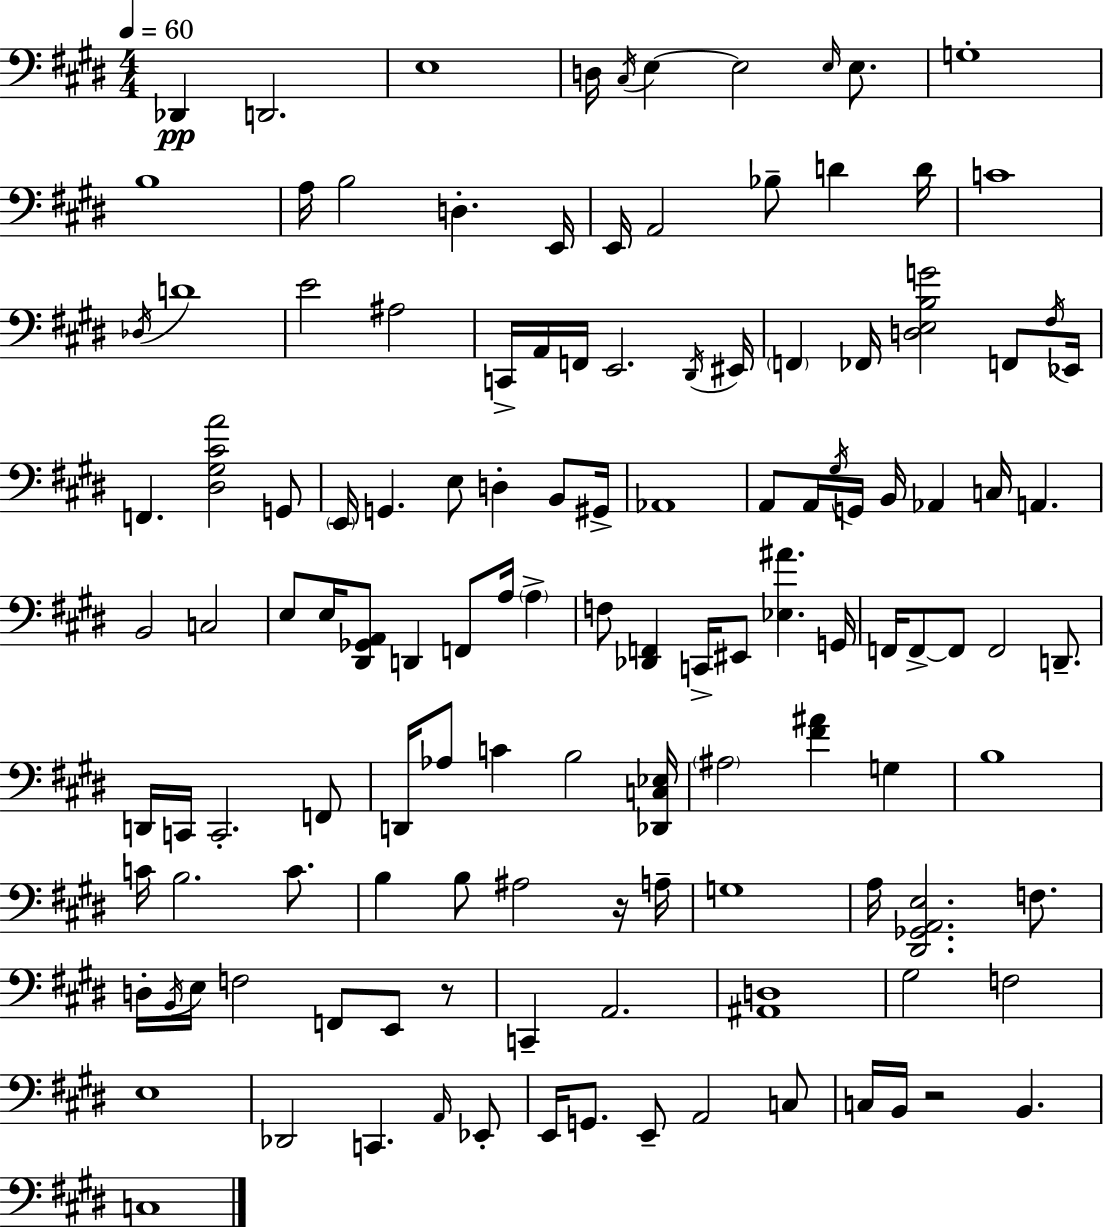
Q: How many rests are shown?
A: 3